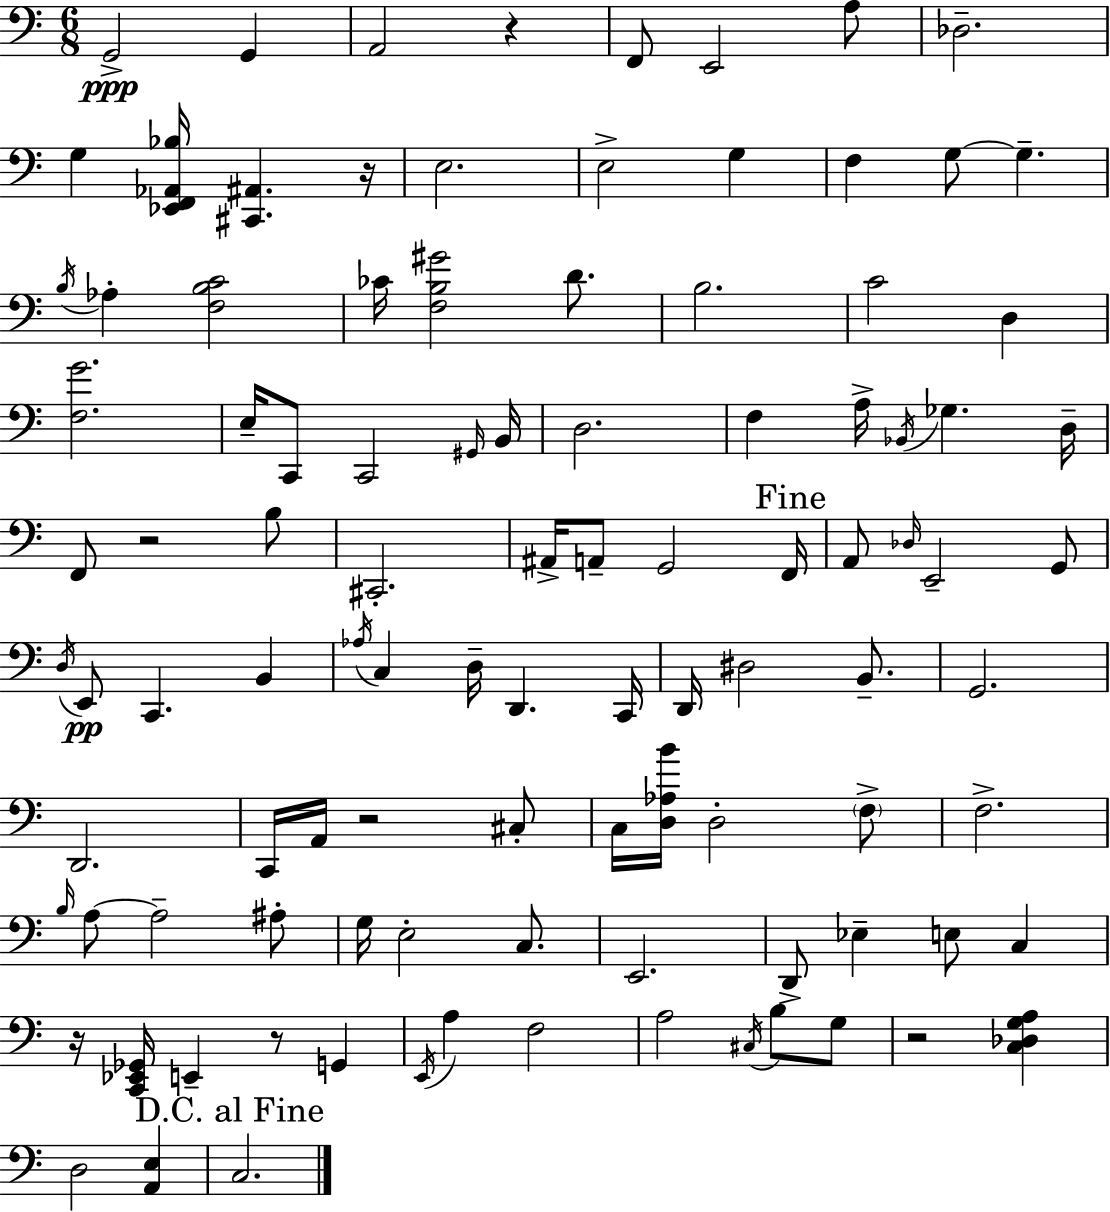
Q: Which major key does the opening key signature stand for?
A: C major